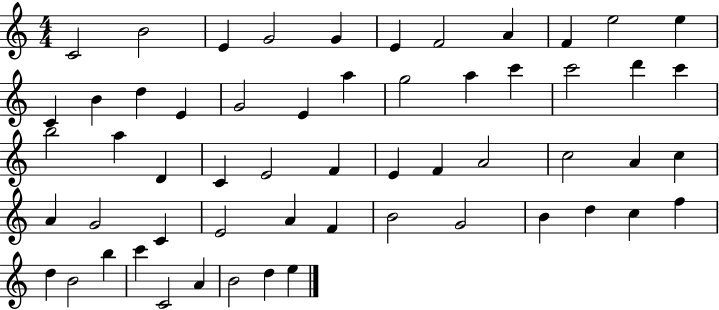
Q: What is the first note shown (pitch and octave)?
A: C4